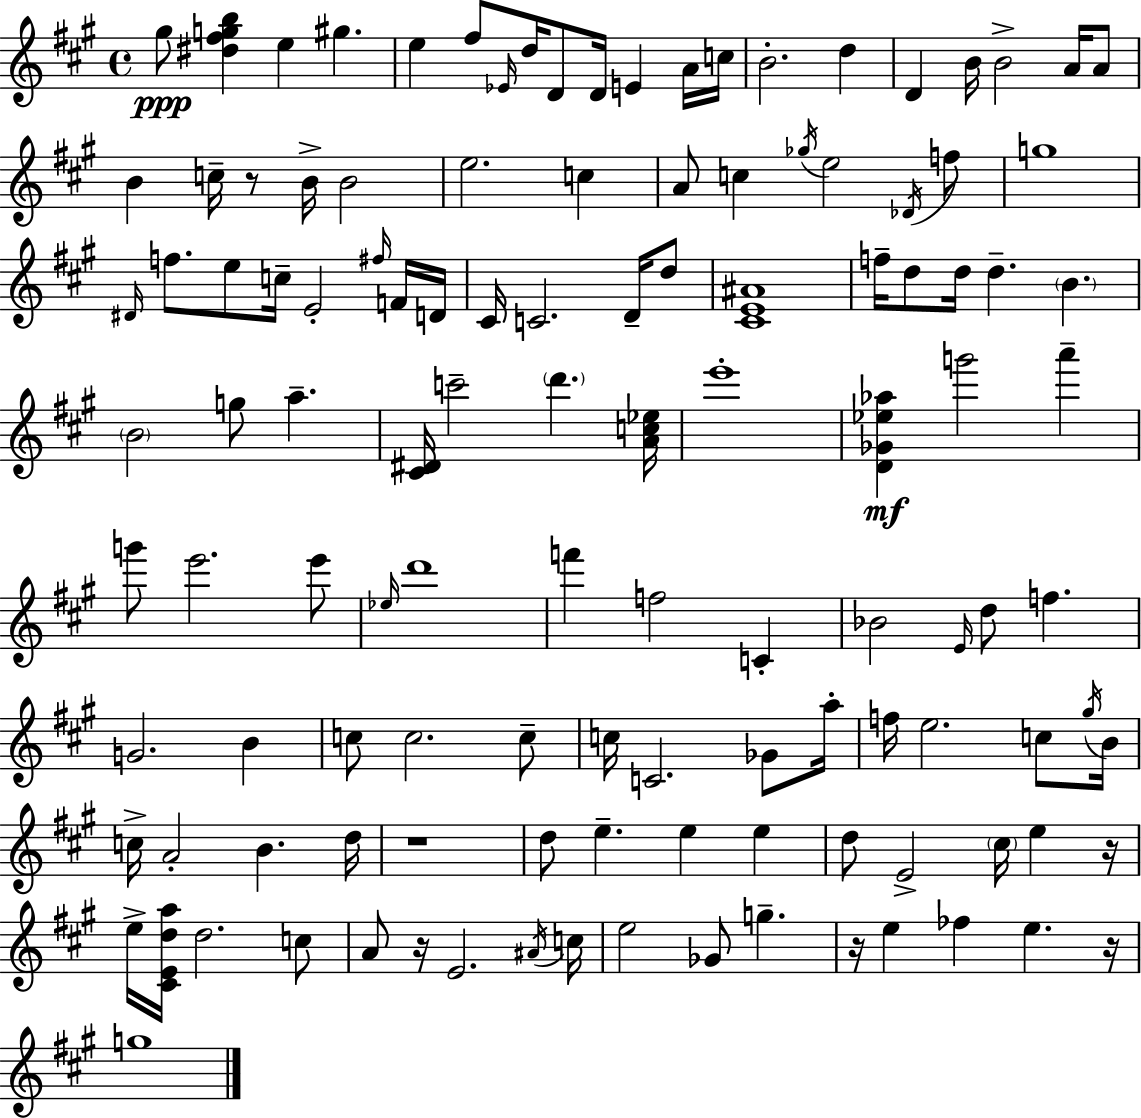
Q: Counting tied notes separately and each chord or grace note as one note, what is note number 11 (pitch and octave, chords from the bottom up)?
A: E4